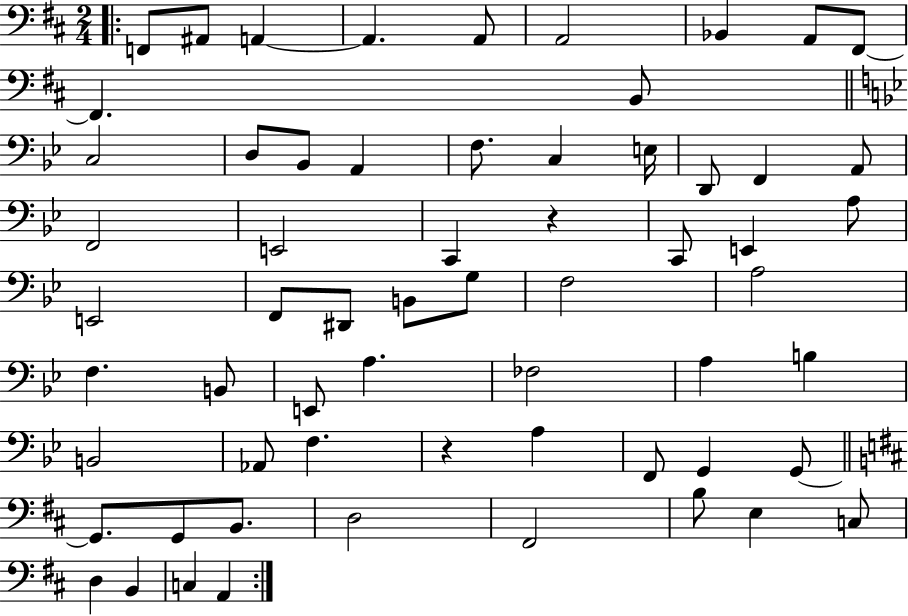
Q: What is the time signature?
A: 2/4